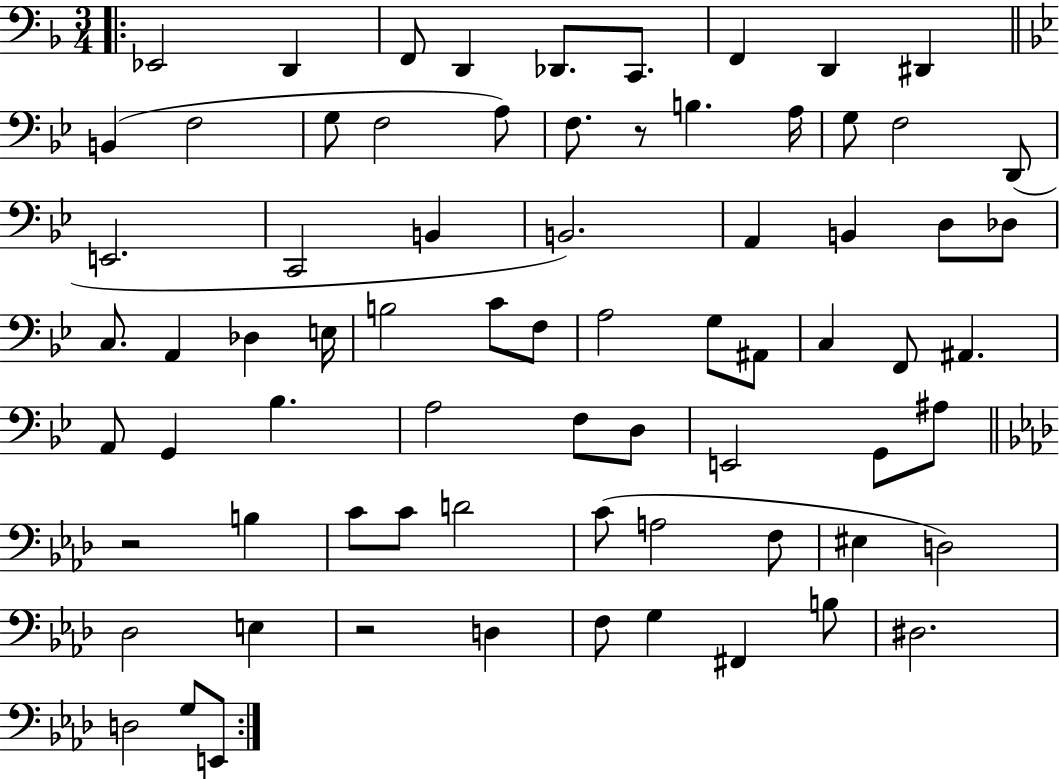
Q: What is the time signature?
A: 3/4